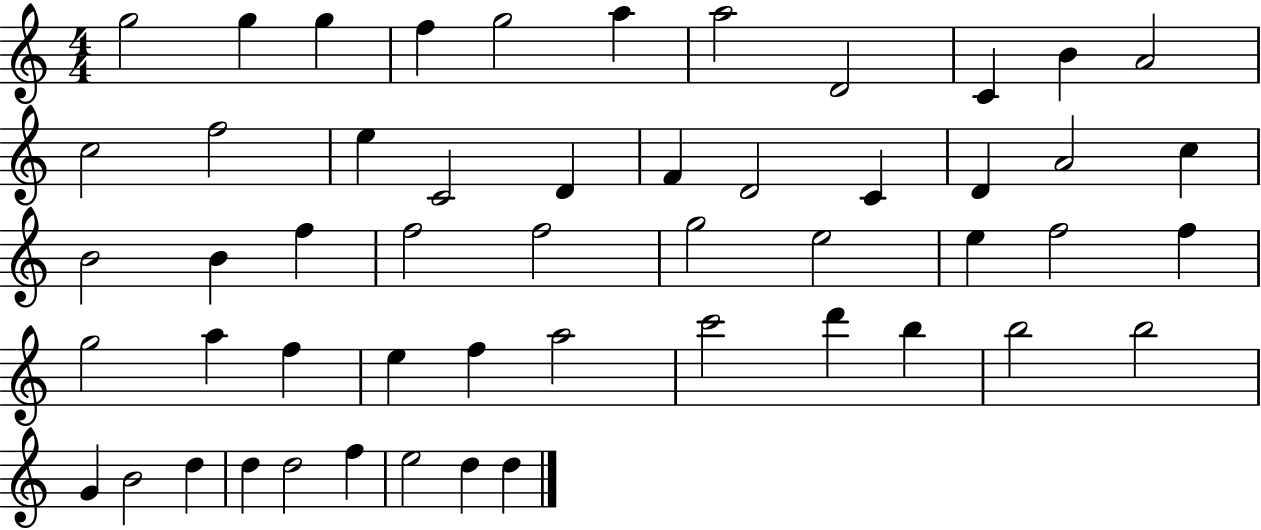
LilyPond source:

{
  \clef treble
  \numericTimeSignature
  \time 4/4
  \key c \major
  g''2 g''4 g''4 | f''4 g''2 a''4 | a''2 d'2 | c'4 b'4 a'2 | \break c''2 f''2 | e''4 c'2 d'4 | f'4 d'2 c'4 | d'4 a'2 c''4 | \break b'2 b'4 f''4 | f''2 f''2 | g''2 e''2 | e''4 f''2 f''4 | \break g''2 a''4 f''4 | e''4 f''4 a''2 | c'''2 d'''4 b''4 | b''2 b''2 | \break g'4 b'2 d''4 | d''4 d''2 f''4 | e''2 d''4 d''4 | \bar "|."
}